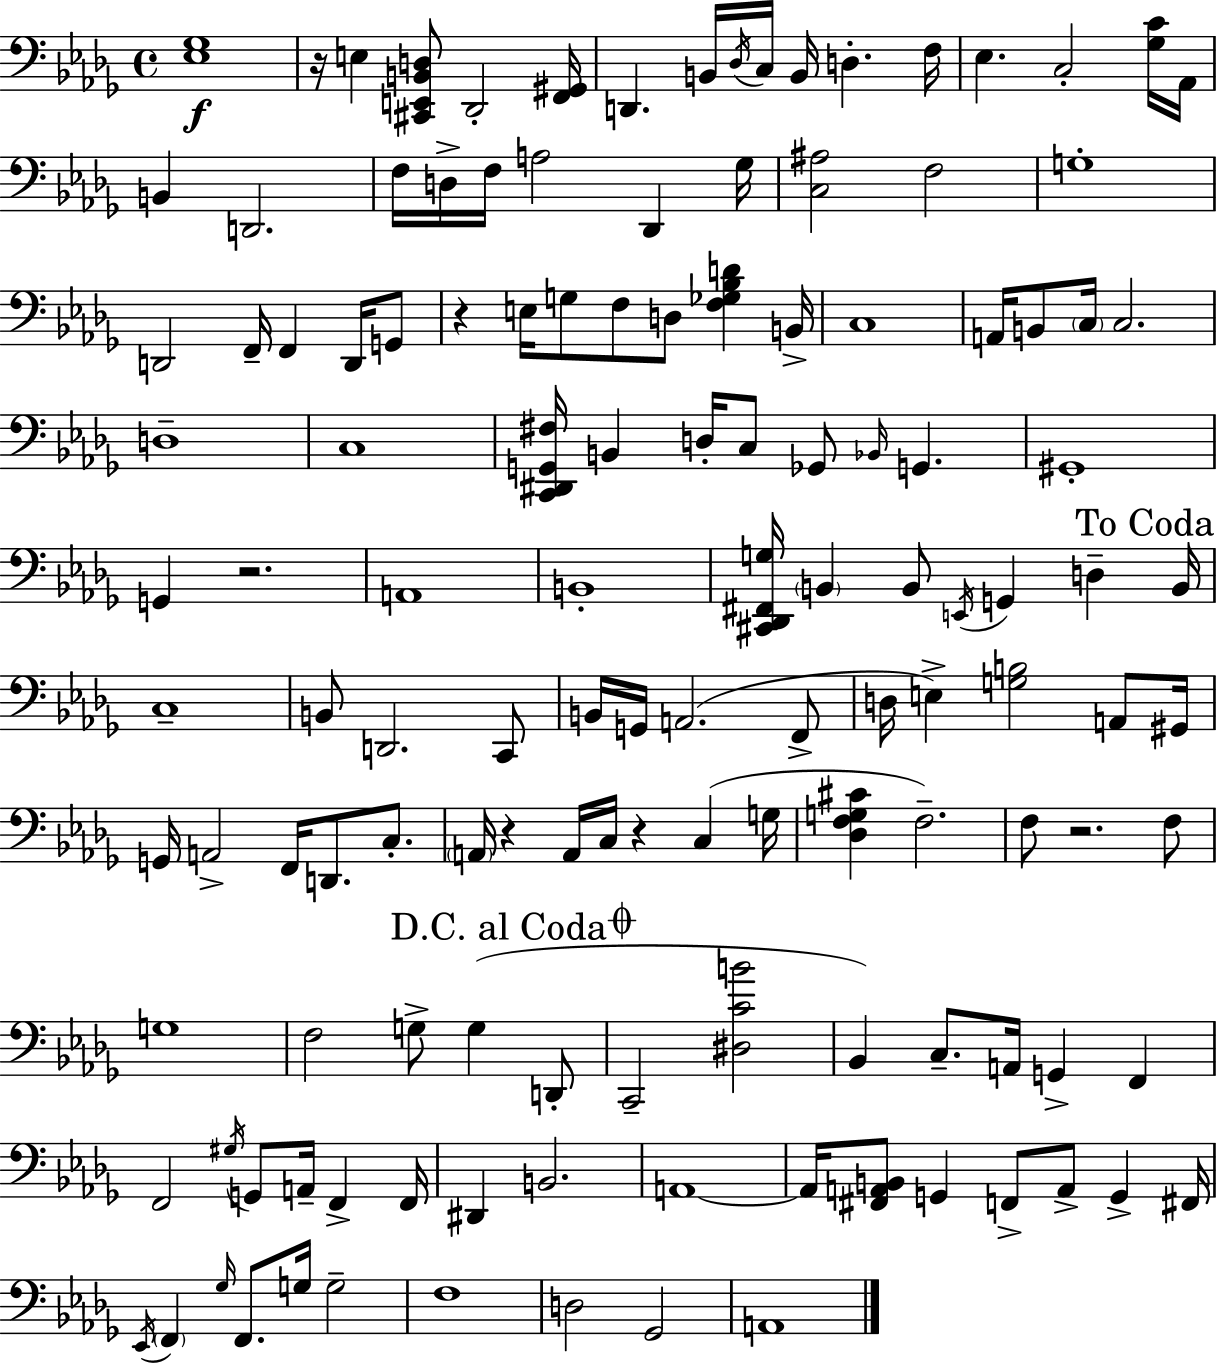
X:1
T:
M:C
L:1/8
K:Bbm clef=bass
!f![E,G,]8 | z/2 =E,2 [^C,,=E,,=B,,=D,] ._D,,4 [F,,^G,,]/2 | =D,,3 =B,,/2 {/_D,/2} C,/2 =B,,/2 .=D,3 F,/2 | E,3 .C,4 [G,C]/2 A,,/2 |
=B,,2 =D,,6 | F,/2 !accent!=D,/2 F,/2 =A,4 _D,,2 G,/2 | [C,^A,]4 F,4 | .=G,8 |
=D,,4 !tenuto!F,,/2 F,,2 =D,,/2 =G,, | z2 =E,/2 =G, F, =D, [F,_G,B,=D]2 !accent!=B,,/2 | C,8 | =A,,/2 =B,, C,/2 C,6 |
!tenuto!=D,8 | C,8 | [C,,^D,,=G,,^F,]/2 =B,,2 .=D,/2 C, _G,, {_B,,/2} =G,,3 | .^G,,8 |
=G,,2 z6 | =A,,8 | .=B,,8 | [^C,,D,,^F,,=G,]/2 =B,,2 =B,, {/=E,,/2} =G,,2 !tenuto!=D,2 =B,,/2 "^To Coda"|
!tenuto!C,8 | =B,, =D,,6 C,, | =B,,/2 =G,,/2 (=A,,6 !accent!F,, | =D,/2 !accent!=E,2) [=G,=B,]4 =A,, ^G,,/2 |
=G,,/2 !accent!=A,,4 F,,/2 =D,,3/2 .C,3/2 | =A,,/2 z2 =A,,/2 C,/2 z2 (C,2 =G,/2 | [D,F,=G,^C]2 !tenuto!F,6) | F, z6 F, |
=G,8 | F,4 !accent!=G, (=G,2 .=D,, "^D.C. al Coda"| !coda!!tenuto!C,,4 [^D,C=B]4 | B,,2) !tenuto!C,3/2 =A,,/2 !accent!=G,,2 F,,2 |
F,,4 {/^G,/2} =G,, !tenuto!=A,,/2 !accent!F,,2 F,,/2 | ^D,,2 =B,,6 | =A,,8- | =A,,/2 [^F,,=A,,=B,,] =G,,2 !accent!=F,, !accent!=A,, !accent!=G,,2 ^F,,/2 |
{/E,,/2} F,,2 {G,/2} F,,3/2 =G,/2 !tenuto!=G,4 | F,8 | =D,4 G,,4 | =A,,8 |]